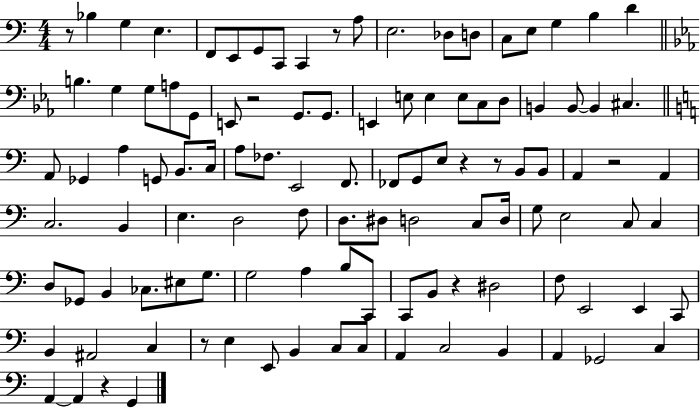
R/e Bb3/q G3/q E3/q. F2/e E2/e G2/e C2/e C2/q R/e A3/e E3/h. Db3/e D3/e C3/e E3/e G3/q B3/q D4/q B3/q. G3/q G3/e A3/e G2/e E2/e R/h G2/e. G2/e. E2/q E3/e E3/q E3/e C3/e D3/e B2/q B2/e B2/q C#3/q. A2/e Gb2/q A3/q G2/e B2/e. C3/s A3/e Fb3/e. E2/h F2/e. Fb2/e G2/e E3/e R/q R/e B2/e B2/e A2/q R/h A2/q C3/h. B2/q E3/q. D3/h F3/e D3/e. D#3/e D3/h C3/e D3/s G3/e E3/h C3/e C3/q D3/e Gb2/e B2/q Cb3/e. E#3/e G3/e. G3/h A3/q B3/e C2/e C2/e B2/e R/q D#3/h F3/e E2/h E2/q C2/e B2/q A#2/h C3/q R/e E3/q E2/e B2/q C3/e C3/e A2/q C3/h B2/q A2/q Gb2/h C3/q A2/q A2/q R/q G2/q